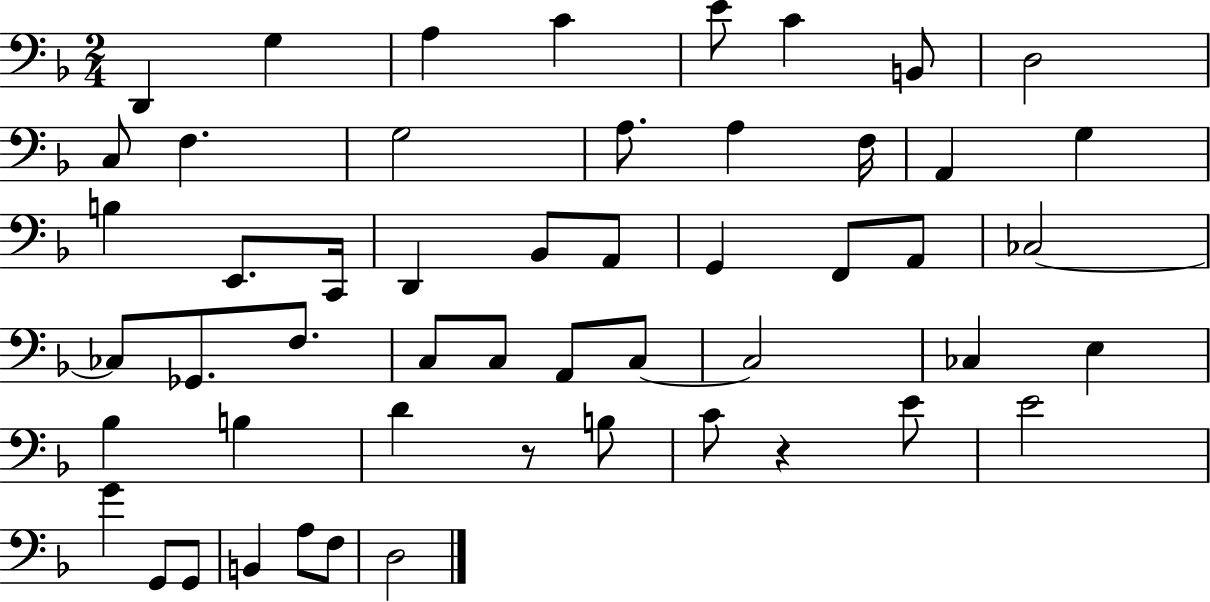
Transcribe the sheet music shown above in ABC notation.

X:1
T:
M:2/4
L:1/8
K:F clef=bass
D,,2 G,2 | A,2 C2 | E C2 =B,, | D,4 |
C, F,3 | G,4 | A,3/2 A,2 F,/2 | A,,2 G,2 |
=B,2 E,,3/2 C,,/2 | D,,2 B,, A,, | G,,2 F,, A,, | _C,4- |
_C, _G,,3/2 F,3/2 | C, C, A,, C,- | C,4 | _C,2 E,2 |
B,2 =B,2 | D2 z =B, | C z2 E | E4 |
G2 G,, G,, | =B,,2 A, F, | D,4 |]